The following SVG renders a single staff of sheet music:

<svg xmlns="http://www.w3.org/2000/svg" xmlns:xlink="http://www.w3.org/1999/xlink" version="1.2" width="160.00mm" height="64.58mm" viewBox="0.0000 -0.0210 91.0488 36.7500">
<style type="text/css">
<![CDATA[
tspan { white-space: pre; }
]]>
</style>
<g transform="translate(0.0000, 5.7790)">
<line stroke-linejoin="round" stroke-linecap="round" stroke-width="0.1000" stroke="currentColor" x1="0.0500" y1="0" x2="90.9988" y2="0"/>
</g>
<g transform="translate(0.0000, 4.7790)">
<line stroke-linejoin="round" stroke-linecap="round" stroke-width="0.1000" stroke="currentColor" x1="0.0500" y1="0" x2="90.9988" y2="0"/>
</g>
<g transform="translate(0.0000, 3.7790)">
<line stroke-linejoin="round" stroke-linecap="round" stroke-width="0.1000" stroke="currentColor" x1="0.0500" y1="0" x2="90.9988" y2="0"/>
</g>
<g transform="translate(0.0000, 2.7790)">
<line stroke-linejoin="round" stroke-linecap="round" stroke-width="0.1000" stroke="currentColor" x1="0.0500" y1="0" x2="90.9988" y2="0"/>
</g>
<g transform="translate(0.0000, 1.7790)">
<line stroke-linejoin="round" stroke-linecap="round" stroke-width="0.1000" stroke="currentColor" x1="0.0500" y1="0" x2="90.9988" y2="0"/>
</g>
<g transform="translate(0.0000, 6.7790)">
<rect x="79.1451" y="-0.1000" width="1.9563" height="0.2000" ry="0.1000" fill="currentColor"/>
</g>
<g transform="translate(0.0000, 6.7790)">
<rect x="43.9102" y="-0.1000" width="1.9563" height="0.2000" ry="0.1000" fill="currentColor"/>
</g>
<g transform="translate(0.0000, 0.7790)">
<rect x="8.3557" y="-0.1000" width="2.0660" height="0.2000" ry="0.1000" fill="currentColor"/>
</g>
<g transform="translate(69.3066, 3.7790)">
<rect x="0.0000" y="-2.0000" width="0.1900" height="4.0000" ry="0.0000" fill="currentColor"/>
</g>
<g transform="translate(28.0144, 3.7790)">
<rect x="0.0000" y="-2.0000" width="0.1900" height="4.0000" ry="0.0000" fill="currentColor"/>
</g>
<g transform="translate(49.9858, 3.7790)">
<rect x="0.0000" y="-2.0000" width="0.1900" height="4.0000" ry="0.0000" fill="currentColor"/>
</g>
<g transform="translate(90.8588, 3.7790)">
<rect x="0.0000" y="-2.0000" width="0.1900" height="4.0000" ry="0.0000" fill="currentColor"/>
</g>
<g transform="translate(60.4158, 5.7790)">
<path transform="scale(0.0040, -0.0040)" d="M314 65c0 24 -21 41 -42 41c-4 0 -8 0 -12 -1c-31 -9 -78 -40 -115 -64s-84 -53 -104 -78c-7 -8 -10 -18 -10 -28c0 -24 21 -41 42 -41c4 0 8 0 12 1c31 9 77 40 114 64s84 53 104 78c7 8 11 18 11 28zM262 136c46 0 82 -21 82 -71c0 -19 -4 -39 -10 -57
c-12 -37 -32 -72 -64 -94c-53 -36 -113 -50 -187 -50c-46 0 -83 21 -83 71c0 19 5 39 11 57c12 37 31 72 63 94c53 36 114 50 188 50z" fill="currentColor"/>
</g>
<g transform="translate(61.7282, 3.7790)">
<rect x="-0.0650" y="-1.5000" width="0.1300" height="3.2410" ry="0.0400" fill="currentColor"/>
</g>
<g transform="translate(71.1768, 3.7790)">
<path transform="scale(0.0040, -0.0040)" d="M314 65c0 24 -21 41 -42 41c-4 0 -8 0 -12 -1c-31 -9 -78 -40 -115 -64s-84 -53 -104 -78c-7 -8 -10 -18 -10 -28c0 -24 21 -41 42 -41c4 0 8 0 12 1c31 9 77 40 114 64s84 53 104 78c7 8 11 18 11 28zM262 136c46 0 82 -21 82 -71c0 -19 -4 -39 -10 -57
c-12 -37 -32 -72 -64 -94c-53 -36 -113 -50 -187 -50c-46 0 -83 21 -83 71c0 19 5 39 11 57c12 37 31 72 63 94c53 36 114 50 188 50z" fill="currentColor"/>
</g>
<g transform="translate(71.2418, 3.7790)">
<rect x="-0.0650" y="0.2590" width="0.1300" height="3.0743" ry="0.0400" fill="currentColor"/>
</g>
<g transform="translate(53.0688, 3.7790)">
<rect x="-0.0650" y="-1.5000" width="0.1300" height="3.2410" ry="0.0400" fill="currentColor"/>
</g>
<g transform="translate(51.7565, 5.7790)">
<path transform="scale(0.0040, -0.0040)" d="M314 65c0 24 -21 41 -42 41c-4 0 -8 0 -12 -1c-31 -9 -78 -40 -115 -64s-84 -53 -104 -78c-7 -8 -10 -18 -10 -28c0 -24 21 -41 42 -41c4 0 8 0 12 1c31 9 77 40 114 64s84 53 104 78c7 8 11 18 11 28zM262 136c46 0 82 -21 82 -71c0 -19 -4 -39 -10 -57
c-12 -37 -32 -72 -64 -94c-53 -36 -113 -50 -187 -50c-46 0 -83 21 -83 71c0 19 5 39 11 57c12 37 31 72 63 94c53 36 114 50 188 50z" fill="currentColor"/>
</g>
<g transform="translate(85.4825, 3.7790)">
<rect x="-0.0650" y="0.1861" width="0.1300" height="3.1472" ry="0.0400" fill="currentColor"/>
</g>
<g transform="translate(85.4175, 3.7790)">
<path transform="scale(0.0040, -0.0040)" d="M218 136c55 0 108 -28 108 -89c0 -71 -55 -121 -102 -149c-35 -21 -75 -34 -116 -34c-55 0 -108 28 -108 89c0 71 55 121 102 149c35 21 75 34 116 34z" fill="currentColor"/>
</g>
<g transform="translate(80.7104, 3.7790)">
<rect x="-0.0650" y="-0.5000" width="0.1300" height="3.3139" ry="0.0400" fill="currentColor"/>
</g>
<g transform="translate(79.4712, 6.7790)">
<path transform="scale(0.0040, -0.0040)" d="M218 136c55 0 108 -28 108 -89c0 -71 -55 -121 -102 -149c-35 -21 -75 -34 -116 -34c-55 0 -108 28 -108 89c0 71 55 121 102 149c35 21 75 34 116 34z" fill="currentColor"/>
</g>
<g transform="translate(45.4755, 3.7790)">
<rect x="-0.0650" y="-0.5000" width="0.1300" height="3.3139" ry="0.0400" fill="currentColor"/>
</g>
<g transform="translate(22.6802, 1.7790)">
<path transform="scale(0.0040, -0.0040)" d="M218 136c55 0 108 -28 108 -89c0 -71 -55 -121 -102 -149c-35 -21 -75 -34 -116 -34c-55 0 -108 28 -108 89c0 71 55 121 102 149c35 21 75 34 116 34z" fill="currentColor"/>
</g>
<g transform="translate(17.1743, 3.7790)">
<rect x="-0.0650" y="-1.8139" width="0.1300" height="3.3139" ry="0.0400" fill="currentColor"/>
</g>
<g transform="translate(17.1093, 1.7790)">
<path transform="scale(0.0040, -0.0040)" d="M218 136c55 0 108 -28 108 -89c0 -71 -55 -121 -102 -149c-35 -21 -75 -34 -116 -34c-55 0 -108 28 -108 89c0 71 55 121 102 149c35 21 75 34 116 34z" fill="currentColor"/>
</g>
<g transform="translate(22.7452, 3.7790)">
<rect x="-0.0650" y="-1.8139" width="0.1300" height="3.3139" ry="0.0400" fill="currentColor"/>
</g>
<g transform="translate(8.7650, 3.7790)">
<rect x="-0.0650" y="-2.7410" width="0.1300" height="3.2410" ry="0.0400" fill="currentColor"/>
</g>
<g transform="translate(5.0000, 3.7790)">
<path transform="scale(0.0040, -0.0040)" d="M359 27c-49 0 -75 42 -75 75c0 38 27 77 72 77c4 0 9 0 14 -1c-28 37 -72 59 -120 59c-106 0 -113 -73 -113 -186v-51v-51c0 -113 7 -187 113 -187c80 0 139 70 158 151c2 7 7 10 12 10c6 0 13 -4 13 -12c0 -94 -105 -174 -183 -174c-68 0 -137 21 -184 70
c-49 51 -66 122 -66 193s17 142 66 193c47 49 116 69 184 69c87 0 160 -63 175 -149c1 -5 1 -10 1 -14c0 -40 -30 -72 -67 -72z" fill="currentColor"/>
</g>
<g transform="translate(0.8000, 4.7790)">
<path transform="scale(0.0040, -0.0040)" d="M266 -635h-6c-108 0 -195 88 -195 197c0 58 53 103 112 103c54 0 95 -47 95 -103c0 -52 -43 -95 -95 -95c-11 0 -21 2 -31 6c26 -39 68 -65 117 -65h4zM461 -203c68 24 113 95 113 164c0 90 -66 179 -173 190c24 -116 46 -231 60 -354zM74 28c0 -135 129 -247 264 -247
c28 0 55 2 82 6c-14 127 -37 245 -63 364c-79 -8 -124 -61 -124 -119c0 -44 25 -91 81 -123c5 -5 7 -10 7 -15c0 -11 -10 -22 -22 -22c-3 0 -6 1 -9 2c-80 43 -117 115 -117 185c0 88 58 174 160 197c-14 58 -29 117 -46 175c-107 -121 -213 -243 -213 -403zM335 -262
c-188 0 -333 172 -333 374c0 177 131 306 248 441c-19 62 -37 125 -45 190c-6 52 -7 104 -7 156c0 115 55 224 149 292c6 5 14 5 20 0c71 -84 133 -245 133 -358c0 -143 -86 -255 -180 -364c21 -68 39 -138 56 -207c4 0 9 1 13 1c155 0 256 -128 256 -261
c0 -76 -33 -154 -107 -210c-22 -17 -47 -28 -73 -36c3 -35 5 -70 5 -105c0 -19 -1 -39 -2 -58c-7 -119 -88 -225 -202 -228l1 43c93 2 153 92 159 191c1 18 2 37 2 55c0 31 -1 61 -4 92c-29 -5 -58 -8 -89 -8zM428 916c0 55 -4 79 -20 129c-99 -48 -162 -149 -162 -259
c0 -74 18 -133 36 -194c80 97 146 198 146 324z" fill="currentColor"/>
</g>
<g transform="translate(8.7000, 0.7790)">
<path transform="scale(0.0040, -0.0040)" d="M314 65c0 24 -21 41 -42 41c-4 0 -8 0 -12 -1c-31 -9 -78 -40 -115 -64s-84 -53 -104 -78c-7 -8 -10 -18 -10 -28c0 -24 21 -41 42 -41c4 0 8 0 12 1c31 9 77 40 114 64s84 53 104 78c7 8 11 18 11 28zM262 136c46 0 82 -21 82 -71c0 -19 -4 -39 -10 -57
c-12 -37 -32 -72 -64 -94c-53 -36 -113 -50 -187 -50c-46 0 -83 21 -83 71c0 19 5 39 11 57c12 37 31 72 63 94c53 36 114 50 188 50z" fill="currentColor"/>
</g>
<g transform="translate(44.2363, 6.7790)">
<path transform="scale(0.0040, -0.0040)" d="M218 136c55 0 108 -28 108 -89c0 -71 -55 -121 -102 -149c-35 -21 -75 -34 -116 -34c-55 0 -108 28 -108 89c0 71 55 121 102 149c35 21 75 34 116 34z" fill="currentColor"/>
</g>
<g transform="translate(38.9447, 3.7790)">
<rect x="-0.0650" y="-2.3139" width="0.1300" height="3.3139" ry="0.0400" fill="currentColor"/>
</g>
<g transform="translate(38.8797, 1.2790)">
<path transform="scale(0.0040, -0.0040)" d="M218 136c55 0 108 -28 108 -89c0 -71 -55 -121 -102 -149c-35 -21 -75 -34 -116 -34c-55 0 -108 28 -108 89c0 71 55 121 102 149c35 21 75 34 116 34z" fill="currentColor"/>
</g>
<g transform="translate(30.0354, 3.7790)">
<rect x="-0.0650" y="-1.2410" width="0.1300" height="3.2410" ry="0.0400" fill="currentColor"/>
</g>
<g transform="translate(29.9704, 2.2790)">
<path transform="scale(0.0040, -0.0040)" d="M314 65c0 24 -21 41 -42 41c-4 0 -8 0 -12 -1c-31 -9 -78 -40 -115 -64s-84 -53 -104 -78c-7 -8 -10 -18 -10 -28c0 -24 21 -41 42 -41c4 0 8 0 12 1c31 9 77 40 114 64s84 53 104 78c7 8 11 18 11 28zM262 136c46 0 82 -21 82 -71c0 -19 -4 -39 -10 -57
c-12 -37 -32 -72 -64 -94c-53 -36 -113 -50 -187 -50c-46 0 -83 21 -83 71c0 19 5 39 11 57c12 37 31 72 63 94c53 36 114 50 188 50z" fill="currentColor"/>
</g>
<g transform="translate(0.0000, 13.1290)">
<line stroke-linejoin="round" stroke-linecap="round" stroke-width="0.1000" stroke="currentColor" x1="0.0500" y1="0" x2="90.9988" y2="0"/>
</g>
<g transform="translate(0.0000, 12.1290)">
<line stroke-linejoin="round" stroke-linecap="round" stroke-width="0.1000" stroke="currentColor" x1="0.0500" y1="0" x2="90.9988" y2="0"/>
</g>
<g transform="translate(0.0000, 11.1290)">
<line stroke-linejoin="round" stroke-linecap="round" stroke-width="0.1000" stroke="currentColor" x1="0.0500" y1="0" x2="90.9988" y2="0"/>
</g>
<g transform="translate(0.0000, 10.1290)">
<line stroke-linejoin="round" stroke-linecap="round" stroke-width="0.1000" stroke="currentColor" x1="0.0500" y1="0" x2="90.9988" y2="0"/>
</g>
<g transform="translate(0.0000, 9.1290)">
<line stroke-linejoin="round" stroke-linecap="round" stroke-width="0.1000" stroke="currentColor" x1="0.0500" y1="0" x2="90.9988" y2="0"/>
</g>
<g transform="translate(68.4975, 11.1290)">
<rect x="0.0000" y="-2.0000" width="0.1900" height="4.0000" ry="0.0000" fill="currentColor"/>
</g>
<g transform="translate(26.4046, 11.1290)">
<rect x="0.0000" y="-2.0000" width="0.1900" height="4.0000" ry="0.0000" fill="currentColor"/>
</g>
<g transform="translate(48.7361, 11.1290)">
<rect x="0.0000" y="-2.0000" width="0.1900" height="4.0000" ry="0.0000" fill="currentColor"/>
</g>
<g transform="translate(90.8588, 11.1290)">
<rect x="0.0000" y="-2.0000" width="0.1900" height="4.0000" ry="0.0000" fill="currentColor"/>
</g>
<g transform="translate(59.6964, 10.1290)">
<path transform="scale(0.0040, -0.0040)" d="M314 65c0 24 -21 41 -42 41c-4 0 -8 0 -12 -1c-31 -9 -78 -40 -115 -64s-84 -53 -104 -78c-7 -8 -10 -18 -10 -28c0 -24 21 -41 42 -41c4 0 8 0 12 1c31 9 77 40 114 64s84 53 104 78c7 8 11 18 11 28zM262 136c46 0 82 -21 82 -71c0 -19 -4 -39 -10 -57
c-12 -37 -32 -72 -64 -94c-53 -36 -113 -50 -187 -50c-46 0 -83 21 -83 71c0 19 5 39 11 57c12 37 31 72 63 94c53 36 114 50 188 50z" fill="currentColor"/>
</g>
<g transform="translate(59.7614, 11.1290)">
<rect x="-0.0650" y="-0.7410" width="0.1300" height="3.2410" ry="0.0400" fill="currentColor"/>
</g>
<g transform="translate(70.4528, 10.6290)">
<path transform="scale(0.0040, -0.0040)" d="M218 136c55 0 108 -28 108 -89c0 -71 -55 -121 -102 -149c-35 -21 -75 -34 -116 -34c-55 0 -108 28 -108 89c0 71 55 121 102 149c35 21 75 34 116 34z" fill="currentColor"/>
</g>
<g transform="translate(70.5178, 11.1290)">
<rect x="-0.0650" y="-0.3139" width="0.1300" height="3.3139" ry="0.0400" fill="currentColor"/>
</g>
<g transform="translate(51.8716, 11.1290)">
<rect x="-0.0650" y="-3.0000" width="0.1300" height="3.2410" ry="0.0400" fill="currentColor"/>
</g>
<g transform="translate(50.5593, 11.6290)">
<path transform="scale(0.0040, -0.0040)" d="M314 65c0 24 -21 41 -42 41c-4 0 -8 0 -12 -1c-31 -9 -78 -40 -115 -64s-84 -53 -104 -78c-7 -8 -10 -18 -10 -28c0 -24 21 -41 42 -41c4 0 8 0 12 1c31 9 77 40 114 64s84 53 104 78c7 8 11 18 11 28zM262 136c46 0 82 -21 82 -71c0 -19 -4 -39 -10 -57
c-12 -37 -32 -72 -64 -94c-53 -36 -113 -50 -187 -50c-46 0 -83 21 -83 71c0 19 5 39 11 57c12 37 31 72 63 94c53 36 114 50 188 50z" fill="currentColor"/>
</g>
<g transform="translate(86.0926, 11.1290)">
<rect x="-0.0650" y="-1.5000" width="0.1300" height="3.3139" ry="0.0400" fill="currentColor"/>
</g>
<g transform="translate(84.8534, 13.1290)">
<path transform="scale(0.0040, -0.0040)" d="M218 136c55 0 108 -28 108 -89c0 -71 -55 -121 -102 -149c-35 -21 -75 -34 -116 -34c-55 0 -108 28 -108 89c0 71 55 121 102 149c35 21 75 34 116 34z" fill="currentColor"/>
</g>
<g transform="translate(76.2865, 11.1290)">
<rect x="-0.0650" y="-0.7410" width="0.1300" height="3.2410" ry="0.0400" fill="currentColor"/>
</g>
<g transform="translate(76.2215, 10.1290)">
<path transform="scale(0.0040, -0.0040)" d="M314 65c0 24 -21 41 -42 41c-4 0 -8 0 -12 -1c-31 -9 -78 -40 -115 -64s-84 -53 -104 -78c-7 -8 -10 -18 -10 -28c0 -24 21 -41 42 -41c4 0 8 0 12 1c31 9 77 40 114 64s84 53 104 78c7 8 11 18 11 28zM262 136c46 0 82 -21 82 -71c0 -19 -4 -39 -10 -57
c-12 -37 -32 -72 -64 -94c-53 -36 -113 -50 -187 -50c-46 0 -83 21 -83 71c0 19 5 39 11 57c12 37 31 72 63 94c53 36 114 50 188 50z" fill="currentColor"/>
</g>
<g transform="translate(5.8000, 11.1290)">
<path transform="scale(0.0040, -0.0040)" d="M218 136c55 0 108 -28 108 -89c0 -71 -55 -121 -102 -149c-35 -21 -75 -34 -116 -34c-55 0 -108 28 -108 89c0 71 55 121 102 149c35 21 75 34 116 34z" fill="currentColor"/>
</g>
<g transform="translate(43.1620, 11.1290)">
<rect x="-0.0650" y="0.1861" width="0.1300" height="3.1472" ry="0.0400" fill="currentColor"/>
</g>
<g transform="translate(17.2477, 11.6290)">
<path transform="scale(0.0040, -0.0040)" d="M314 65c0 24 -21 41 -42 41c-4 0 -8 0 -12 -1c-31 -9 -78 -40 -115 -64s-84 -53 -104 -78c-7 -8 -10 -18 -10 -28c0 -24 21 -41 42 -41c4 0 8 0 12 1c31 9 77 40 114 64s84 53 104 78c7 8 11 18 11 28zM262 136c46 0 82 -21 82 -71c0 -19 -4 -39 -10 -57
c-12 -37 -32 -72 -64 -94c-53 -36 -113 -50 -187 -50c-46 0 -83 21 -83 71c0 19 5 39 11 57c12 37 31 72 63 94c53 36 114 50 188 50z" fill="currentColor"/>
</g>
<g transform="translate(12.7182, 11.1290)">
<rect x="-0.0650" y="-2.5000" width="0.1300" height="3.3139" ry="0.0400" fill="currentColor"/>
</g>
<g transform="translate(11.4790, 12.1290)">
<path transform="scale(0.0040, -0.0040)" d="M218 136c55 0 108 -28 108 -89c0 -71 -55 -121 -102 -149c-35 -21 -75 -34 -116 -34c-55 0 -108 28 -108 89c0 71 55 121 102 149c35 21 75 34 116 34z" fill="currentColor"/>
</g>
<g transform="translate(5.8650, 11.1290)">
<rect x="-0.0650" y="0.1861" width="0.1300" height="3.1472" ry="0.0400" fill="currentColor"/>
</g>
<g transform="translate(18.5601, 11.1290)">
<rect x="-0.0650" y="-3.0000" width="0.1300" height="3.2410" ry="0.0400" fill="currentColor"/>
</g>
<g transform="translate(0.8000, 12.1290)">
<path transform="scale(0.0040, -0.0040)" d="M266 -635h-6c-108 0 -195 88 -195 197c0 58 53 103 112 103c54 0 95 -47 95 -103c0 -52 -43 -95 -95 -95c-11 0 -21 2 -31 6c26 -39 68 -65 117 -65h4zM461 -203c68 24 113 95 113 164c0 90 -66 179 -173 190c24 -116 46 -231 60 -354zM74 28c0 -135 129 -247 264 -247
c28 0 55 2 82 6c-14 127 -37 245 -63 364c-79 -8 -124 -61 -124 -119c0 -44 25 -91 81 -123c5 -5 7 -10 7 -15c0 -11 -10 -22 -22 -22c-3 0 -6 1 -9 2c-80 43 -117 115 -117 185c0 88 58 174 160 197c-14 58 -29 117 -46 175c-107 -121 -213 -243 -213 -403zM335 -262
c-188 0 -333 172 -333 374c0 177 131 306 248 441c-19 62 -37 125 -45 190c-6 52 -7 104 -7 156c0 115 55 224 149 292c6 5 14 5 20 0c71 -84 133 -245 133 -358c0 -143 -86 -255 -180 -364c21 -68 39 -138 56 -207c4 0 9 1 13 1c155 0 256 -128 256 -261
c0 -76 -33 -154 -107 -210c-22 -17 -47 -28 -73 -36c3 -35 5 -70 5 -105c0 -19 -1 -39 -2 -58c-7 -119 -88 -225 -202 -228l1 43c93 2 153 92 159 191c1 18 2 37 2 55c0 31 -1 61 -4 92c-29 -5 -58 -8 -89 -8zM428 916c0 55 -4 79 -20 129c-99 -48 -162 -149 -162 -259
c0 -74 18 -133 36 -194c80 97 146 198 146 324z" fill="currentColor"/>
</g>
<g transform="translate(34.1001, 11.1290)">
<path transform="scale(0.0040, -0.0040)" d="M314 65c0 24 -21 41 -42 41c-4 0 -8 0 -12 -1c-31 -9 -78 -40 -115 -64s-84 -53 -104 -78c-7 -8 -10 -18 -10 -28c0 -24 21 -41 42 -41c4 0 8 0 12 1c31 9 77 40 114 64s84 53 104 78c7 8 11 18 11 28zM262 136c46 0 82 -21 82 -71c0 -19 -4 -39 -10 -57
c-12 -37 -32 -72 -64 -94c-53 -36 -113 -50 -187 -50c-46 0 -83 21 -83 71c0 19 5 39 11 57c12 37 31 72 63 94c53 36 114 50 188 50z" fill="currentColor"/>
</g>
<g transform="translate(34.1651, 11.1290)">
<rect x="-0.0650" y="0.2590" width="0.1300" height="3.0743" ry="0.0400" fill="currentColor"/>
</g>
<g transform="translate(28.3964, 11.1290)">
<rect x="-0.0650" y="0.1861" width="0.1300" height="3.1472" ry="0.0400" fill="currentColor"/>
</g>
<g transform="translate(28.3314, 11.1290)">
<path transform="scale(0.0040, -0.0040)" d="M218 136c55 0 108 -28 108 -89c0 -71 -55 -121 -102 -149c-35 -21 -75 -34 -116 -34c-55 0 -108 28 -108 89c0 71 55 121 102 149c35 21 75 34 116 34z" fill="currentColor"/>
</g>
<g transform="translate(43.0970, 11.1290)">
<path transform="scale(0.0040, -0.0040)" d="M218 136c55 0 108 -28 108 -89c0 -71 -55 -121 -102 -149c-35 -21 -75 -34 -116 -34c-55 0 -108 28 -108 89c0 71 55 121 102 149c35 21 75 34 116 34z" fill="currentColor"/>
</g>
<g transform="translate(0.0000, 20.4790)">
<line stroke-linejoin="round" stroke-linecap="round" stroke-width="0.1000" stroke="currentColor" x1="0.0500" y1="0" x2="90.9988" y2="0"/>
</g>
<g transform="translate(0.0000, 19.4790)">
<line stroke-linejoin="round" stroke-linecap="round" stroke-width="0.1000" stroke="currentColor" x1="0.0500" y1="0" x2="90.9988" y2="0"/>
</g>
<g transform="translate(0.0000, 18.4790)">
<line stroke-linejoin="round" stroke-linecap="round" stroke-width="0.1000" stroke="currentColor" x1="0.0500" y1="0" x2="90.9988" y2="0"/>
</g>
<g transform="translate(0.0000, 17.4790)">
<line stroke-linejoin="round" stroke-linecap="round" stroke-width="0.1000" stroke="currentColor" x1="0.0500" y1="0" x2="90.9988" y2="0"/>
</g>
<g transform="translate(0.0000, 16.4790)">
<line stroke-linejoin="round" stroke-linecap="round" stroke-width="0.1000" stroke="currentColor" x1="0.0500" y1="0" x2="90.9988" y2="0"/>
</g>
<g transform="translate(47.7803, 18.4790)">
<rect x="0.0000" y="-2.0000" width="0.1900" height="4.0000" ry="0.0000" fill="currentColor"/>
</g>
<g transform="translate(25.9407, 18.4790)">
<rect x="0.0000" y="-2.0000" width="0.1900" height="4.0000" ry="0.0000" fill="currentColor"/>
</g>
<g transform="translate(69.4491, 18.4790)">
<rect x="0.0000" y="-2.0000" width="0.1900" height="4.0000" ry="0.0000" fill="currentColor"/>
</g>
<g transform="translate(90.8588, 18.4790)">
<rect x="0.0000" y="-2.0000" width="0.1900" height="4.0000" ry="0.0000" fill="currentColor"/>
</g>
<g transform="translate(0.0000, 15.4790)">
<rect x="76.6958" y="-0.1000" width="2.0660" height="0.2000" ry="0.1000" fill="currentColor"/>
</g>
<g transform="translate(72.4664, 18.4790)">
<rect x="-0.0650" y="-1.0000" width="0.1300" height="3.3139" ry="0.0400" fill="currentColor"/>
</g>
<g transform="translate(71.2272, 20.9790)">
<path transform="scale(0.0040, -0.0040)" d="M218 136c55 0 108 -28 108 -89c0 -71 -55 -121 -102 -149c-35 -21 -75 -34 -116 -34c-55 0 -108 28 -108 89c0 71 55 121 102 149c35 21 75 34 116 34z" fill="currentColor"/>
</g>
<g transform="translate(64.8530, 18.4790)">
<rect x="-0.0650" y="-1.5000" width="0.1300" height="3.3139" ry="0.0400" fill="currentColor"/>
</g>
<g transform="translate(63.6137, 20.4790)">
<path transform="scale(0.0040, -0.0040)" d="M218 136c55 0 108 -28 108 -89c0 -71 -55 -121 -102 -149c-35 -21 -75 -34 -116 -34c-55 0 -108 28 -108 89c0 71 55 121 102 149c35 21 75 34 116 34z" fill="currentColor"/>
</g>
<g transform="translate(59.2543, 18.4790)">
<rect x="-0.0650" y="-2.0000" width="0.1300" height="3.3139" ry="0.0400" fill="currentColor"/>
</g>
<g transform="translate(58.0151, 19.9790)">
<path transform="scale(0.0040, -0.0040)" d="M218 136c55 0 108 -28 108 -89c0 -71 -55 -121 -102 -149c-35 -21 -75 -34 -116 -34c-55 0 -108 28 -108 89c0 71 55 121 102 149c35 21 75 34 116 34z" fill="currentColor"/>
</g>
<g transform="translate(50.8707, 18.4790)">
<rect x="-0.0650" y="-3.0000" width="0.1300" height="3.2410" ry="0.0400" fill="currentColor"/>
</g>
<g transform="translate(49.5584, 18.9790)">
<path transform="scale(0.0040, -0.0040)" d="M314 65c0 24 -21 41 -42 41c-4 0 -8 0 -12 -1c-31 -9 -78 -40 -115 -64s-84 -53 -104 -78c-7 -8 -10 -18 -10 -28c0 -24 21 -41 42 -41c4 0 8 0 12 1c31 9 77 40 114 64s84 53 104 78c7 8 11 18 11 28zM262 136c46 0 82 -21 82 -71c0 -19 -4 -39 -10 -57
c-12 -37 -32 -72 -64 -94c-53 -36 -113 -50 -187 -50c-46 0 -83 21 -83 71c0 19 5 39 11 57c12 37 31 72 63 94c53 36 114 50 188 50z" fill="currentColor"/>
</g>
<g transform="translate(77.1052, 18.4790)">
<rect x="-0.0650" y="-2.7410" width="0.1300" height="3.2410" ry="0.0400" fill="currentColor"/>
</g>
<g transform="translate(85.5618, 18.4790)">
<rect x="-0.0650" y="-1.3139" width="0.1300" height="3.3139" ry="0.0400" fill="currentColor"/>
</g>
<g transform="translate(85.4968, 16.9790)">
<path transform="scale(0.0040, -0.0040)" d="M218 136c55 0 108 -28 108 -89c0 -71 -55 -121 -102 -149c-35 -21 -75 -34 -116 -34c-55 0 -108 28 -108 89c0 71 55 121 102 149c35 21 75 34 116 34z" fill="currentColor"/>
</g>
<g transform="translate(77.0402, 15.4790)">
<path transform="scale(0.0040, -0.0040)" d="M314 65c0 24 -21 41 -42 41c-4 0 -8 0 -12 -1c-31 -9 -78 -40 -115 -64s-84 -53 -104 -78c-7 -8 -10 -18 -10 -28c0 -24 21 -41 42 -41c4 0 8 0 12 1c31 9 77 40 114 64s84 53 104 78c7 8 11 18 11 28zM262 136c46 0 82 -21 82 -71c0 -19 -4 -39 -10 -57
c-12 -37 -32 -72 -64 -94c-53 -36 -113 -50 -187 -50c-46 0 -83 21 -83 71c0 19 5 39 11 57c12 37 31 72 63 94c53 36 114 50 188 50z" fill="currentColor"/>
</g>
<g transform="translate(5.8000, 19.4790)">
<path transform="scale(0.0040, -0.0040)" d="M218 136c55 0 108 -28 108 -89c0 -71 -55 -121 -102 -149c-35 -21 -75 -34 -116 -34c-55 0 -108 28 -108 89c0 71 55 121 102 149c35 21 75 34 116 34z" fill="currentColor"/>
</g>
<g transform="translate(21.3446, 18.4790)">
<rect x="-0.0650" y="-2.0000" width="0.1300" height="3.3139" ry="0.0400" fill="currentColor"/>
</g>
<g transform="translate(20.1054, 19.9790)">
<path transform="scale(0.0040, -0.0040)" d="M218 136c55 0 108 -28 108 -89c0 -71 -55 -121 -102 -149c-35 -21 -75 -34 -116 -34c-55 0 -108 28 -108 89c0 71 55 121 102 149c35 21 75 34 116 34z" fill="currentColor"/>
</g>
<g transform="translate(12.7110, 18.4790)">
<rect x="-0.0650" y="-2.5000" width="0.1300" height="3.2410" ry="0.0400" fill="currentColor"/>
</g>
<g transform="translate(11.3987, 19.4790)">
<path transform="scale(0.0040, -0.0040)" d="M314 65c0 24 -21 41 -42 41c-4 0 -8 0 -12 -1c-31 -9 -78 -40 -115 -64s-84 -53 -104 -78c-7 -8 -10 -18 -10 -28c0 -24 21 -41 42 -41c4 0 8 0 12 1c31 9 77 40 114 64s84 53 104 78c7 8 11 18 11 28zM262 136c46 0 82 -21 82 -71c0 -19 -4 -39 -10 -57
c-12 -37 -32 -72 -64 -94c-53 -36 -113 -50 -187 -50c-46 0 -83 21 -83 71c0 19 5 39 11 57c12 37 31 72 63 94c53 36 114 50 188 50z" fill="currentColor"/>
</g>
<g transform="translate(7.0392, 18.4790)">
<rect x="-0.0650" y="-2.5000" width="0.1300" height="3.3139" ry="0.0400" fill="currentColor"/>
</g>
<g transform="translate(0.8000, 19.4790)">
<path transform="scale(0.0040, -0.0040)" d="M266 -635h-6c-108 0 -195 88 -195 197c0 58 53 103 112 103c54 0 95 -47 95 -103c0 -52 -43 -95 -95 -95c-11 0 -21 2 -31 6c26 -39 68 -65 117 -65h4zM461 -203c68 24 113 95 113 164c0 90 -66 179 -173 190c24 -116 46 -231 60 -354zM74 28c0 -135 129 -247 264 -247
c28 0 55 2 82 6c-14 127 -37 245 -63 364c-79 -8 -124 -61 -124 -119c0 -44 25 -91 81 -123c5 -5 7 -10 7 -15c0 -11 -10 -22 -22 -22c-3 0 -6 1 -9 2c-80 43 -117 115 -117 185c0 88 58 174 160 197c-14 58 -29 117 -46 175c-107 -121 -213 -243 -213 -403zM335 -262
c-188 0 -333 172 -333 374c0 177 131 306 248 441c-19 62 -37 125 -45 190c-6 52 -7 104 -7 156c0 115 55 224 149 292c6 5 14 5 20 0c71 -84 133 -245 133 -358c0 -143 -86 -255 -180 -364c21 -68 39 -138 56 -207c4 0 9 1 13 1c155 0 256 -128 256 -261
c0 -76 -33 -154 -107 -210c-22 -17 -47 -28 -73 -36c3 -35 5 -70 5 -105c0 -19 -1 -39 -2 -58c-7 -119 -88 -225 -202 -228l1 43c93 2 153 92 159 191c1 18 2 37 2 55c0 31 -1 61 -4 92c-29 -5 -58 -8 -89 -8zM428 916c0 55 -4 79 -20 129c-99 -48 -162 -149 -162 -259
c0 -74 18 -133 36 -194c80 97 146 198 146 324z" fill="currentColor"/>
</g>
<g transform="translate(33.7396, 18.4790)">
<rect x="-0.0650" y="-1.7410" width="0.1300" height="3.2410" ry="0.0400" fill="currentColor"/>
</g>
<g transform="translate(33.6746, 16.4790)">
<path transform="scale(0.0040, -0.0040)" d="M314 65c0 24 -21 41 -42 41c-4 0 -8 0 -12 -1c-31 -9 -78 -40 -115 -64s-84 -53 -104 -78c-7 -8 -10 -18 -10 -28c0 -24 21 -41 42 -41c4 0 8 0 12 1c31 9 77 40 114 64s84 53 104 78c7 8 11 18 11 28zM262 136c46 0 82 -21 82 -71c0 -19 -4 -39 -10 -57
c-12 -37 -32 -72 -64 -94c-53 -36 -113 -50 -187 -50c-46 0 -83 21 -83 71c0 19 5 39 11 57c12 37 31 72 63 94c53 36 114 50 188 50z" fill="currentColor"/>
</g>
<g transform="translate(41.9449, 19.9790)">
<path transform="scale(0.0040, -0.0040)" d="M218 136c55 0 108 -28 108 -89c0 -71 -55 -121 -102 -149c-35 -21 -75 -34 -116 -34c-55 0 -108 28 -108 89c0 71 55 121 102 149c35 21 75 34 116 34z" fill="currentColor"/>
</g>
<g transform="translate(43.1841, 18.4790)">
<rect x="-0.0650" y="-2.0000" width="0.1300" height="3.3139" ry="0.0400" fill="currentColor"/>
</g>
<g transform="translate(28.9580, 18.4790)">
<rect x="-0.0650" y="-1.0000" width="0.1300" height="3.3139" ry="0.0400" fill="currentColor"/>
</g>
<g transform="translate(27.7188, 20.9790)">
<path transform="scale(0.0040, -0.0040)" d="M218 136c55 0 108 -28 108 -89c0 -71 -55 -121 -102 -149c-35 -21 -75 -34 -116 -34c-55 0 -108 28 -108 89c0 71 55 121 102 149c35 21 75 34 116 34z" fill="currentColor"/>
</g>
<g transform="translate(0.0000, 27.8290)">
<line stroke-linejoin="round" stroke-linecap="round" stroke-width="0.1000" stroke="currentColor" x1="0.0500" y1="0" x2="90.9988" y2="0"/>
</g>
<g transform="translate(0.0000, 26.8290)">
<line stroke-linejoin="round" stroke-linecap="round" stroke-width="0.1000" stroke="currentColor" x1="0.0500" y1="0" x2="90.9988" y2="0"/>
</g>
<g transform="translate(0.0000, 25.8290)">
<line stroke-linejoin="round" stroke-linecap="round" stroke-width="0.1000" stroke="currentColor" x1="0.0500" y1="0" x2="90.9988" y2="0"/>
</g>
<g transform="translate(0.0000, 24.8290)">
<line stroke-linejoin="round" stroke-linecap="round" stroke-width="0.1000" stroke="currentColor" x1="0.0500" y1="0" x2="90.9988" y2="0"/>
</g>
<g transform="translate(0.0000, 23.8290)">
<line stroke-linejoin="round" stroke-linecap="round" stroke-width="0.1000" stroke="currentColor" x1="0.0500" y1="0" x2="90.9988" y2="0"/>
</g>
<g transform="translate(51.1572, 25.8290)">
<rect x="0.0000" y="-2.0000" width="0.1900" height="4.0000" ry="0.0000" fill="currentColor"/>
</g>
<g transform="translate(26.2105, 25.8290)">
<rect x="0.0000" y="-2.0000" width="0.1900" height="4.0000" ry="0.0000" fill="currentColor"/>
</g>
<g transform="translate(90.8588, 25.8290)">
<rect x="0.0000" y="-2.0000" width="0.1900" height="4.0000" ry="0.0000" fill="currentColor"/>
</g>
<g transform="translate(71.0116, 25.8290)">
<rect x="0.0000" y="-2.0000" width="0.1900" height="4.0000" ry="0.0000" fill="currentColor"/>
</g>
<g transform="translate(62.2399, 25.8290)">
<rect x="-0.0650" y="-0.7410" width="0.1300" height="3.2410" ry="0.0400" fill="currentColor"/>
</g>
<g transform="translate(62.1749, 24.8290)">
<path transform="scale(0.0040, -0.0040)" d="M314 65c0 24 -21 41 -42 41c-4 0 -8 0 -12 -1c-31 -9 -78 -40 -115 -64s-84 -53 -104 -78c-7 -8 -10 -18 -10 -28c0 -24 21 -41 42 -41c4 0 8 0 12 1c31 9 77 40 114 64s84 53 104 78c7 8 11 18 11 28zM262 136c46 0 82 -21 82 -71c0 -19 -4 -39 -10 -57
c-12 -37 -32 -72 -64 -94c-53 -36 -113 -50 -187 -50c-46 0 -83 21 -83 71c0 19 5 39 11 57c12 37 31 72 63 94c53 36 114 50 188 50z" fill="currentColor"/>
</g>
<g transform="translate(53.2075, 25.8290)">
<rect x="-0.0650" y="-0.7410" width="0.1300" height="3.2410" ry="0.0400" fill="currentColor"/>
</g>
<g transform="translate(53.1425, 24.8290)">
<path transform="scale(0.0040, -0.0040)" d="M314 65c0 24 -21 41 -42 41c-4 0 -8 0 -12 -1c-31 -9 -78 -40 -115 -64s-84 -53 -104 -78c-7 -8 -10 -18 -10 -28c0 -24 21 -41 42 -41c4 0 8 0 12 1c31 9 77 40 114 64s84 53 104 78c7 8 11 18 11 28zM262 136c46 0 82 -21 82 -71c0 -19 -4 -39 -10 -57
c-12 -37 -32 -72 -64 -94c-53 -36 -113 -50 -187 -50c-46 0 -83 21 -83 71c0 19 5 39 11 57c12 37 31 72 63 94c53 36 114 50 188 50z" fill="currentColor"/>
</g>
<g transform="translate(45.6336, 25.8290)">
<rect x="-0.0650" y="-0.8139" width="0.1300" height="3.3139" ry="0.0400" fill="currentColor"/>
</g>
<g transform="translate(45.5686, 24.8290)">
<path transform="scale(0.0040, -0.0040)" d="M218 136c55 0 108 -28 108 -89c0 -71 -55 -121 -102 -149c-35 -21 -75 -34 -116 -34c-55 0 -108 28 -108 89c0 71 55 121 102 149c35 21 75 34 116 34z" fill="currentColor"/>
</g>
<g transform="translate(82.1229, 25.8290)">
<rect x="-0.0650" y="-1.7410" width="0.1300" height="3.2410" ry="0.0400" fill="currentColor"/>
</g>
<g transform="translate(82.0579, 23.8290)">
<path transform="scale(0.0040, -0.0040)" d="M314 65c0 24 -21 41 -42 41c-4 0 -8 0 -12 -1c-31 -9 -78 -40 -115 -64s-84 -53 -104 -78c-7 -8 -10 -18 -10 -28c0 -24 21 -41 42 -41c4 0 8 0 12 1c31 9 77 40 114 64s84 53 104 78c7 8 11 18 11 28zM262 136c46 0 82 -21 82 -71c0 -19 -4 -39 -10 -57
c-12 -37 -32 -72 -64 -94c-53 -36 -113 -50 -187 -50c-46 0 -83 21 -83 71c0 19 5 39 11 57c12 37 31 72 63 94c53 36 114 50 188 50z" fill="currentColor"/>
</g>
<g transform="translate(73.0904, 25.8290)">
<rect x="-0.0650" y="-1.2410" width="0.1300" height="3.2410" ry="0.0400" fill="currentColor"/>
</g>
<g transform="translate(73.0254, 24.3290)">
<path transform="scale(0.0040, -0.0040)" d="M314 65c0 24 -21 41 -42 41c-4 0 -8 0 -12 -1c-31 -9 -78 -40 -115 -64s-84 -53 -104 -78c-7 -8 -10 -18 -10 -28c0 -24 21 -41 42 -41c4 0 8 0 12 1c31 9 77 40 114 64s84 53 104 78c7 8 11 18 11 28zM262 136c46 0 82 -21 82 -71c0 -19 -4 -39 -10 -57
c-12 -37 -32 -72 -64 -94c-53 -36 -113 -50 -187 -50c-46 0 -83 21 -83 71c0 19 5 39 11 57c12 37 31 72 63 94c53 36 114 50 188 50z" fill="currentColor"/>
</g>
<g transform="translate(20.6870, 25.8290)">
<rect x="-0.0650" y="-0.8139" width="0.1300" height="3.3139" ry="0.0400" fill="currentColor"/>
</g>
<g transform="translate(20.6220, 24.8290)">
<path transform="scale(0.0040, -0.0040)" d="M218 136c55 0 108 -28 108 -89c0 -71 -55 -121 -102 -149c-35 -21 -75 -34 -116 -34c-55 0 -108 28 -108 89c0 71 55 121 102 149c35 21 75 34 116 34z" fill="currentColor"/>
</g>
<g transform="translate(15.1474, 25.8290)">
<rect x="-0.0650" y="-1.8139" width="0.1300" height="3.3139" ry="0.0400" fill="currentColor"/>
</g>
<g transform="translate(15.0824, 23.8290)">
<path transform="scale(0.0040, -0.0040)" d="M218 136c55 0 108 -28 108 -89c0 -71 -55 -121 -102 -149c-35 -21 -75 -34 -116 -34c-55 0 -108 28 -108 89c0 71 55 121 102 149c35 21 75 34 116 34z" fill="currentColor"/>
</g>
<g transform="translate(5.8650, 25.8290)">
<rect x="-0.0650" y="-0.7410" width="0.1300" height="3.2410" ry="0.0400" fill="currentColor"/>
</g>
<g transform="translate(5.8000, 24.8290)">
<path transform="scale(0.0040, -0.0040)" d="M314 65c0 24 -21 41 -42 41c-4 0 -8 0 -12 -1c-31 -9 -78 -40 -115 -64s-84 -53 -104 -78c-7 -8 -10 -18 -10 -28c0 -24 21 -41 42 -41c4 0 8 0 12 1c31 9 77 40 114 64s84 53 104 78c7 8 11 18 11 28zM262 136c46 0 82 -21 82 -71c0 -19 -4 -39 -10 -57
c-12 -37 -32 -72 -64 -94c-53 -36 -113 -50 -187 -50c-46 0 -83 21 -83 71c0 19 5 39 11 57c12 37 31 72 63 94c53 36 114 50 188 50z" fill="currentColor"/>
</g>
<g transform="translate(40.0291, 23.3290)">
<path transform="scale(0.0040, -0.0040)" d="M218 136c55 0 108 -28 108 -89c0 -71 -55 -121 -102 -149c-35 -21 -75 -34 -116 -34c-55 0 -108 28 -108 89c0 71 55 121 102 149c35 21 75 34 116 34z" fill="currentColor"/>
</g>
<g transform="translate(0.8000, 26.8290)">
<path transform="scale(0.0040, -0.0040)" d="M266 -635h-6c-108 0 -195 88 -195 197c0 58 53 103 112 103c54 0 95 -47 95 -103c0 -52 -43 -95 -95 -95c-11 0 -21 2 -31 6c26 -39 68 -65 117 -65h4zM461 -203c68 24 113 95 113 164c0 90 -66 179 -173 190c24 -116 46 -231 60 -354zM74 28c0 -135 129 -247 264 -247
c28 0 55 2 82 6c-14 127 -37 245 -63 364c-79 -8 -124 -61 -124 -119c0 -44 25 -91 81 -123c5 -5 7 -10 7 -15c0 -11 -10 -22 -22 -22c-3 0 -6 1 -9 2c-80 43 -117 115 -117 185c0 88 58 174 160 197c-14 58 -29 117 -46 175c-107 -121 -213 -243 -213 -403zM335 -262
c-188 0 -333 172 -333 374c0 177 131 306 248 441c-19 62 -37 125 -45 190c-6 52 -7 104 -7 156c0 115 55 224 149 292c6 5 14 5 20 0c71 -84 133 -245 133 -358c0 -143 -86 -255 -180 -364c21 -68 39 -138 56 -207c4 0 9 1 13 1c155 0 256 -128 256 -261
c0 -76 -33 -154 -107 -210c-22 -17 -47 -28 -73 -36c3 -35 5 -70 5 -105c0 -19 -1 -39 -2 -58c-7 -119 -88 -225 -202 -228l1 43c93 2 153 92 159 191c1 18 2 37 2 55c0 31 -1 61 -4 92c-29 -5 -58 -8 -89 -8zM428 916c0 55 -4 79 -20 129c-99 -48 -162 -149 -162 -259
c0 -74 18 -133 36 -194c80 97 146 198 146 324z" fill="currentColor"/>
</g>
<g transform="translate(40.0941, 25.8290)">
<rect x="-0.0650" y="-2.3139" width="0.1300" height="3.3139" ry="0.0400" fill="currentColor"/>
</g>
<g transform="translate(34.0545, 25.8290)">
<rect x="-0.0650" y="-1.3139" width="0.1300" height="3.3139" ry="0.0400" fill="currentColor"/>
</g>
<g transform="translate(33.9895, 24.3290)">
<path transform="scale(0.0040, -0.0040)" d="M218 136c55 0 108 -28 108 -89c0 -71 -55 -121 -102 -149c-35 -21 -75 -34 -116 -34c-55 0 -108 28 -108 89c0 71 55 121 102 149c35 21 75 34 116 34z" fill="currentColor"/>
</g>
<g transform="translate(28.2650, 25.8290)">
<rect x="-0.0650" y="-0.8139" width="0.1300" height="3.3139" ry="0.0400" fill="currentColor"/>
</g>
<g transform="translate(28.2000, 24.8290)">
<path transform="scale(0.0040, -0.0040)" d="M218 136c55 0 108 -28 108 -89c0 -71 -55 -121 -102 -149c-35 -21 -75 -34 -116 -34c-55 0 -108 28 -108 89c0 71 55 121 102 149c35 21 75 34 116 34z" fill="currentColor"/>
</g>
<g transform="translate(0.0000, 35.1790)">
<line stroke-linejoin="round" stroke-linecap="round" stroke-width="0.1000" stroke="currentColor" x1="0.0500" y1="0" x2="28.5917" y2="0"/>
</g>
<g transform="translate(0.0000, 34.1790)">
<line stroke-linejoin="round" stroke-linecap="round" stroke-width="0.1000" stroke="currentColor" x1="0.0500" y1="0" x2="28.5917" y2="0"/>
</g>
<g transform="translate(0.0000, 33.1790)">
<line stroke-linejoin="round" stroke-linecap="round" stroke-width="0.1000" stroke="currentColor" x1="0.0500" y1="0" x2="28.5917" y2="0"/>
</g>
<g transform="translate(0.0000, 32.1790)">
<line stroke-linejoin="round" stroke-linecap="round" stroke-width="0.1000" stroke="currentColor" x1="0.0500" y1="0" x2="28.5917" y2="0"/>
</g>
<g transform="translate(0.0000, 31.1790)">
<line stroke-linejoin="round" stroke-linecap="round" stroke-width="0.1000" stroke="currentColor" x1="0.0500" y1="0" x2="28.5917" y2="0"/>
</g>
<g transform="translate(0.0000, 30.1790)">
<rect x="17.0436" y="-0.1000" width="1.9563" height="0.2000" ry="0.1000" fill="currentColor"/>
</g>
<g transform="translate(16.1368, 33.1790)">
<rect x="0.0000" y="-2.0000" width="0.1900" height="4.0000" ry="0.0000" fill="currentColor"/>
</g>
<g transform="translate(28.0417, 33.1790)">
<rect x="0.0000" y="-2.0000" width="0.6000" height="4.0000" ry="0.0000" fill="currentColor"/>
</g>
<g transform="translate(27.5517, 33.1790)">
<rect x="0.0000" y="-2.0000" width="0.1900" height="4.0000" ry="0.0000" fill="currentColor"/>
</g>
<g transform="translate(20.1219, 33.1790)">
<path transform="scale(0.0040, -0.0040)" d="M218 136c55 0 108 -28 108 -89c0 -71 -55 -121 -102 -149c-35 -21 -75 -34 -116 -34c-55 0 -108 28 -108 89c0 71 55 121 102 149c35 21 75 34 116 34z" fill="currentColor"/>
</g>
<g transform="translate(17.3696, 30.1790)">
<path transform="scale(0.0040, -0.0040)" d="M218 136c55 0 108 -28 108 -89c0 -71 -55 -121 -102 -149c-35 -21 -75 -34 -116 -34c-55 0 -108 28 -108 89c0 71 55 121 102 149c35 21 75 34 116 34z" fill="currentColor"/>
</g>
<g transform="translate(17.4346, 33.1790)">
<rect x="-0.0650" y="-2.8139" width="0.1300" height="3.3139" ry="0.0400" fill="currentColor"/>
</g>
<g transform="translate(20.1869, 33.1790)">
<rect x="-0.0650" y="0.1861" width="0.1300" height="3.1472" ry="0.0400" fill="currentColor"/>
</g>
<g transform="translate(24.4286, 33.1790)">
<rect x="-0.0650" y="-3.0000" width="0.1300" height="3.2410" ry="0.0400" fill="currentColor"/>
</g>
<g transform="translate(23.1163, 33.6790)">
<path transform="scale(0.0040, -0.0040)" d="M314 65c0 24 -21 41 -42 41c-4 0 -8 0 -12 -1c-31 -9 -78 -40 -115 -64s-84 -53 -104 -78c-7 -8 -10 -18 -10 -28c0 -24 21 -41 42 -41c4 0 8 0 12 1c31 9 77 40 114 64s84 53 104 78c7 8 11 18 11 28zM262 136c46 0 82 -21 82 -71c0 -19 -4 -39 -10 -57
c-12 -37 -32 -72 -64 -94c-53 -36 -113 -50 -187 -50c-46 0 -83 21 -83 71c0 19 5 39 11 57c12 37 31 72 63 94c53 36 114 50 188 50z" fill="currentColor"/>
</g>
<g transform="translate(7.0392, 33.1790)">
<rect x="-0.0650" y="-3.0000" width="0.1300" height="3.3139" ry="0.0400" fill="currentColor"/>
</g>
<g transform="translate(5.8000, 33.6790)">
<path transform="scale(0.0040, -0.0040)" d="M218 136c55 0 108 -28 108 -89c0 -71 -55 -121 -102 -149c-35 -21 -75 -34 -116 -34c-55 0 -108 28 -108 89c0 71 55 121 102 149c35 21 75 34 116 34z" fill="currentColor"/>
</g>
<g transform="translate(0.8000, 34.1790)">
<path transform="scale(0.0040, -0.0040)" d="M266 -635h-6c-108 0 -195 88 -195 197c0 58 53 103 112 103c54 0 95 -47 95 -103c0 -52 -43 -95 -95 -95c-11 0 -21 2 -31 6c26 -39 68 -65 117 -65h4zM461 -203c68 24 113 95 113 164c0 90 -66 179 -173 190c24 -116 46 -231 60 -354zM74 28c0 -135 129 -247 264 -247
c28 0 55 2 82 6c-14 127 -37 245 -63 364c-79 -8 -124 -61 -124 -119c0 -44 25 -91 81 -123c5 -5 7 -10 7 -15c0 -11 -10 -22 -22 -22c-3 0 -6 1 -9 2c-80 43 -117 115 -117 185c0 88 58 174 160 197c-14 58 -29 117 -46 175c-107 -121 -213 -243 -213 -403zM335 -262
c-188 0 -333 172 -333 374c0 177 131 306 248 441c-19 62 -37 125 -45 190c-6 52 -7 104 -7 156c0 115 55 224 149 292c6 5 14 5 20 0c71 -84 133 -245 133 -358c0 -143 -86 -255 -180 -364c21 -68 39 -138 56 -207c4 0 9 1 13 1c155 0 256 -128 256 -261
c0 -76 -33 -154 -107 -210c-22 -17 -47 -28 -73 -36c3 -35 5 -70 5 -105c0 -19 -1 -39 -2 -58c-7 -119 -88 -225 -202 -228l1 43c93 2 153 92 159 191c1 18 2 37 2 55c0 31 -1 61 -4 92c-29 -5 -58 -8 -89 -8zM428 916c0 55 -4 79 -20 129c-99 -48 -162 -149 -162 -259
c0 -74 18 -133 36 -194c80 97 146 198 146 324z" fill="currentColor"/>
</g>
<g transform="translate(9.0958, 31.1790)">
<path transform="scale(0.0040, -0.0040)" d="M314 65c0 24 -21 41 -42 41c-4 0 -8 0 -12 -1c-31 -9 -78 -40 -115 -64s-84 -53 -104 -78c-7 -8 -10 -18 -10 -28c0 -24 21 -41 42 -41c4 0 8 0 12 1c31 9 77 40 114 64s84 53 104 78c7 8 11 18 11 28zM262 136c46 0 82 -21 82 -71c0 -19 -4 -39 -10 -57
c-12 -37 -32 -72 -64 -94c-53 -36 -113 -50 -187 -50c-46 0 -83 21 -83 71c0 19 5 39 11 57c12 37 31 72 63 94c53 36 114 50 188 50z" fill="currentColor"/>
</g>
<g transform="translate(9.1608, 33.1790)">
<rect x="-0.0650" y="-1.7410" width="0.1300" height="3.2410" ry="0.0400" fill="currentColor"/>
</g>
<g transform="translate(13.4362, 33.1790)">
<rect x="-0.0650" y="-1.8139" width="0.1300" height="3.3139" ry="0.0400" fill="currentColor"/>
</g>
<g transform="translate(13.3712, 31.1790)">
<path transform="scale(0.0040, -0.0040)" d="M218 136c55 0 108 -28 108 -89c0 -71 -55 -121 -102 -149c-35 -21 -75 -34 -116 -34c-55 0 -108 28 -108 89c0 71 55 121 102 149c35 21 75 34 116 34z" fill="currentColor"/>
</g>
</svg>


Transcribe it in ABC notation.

X:1
T:
M:C
L:1/8
K:C
a4 f2 f2 | e4 g2 C2 | E4 E4 | B4 C2 B2 |
B2 G2 A4 | B2 B4 B2 | A4 d4 | c2 d4 E2 |
G2 G4 F2 | D2 f4 F2 | A4 F2 E2 | D2 a4 e2 |
d4 f2 d2 | d2 e2 g2 d2 | d4 d4 | e4 f4 |
A2 f4 f2 | a2 B2 A4 |]